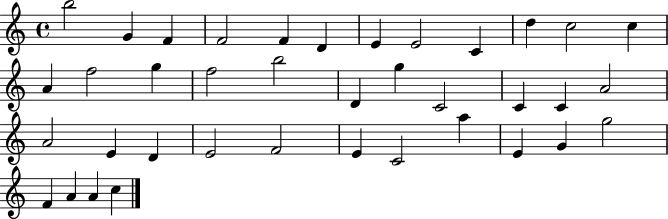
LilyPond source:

{
  \clef treble
  \time 4/4
  \defaultTimeSignature
  \key c \major
  b''2 g'4 f'4 | f'2 f'4 d'4 | e'4 e'2 c'4 | d''4 c''2 c''4 | \break a'4 f''2 g''4 | f''2 b''2 | d'4 g''4 c'2 | c'4 c'4 a'2 | \break a'2 e'4 d'4 | e'2 f'2 | e'4 c'2 a''4 | e'4 g'4 g''2 | \break f'4 a'4 a'4 c''4 | \bar "|."
}